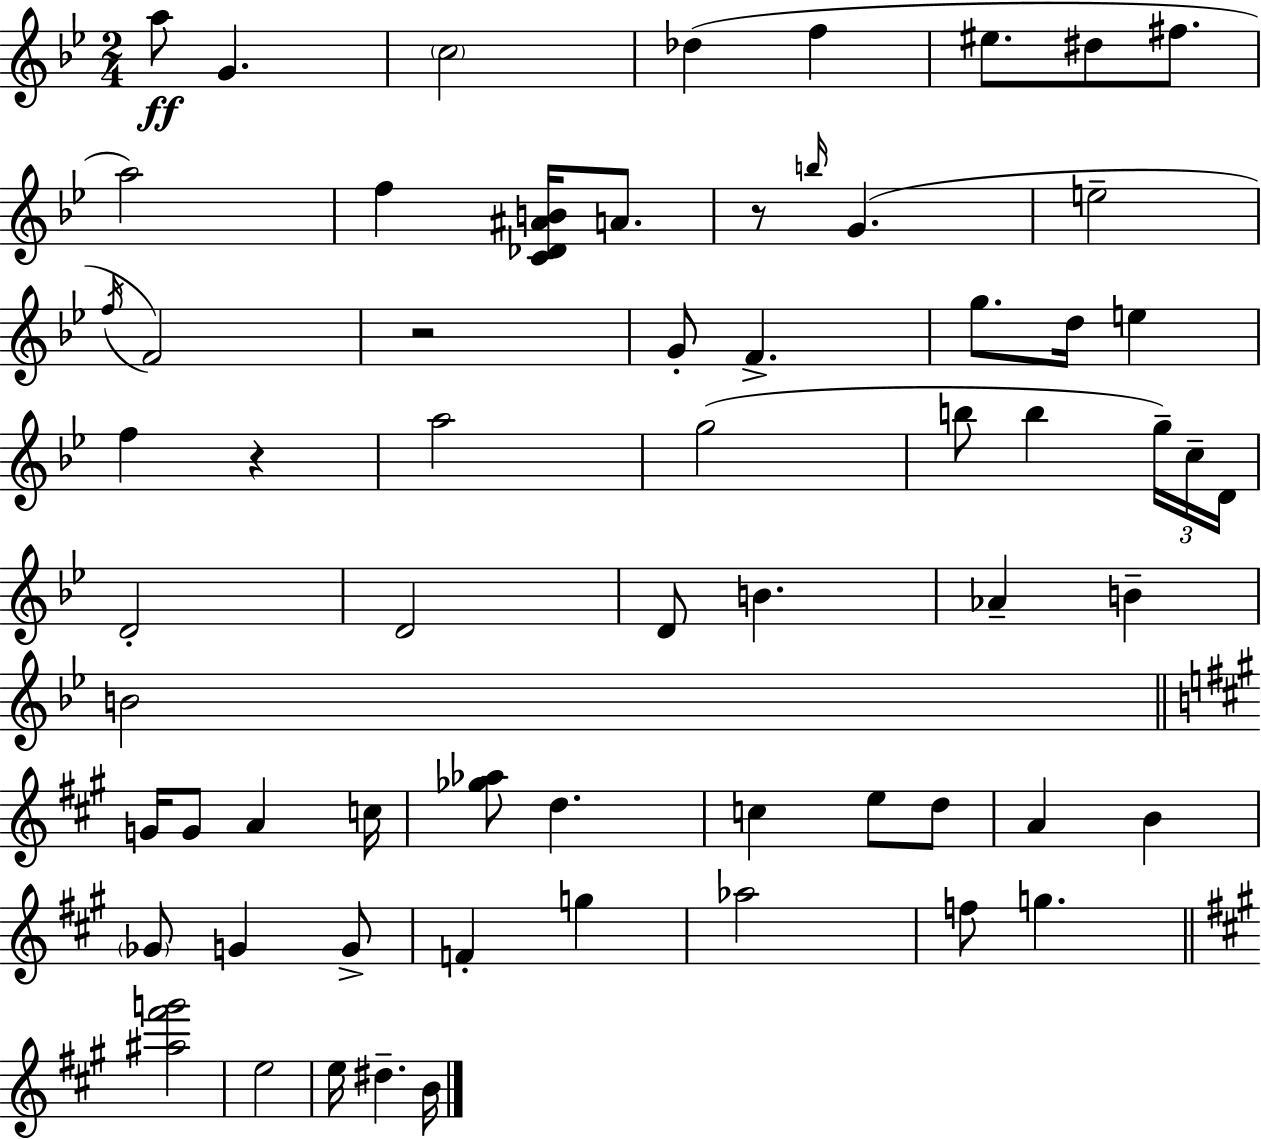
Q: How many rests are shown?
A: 3